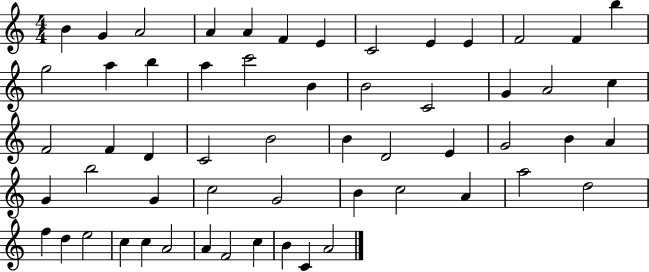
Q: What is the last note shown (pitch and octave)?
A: A4